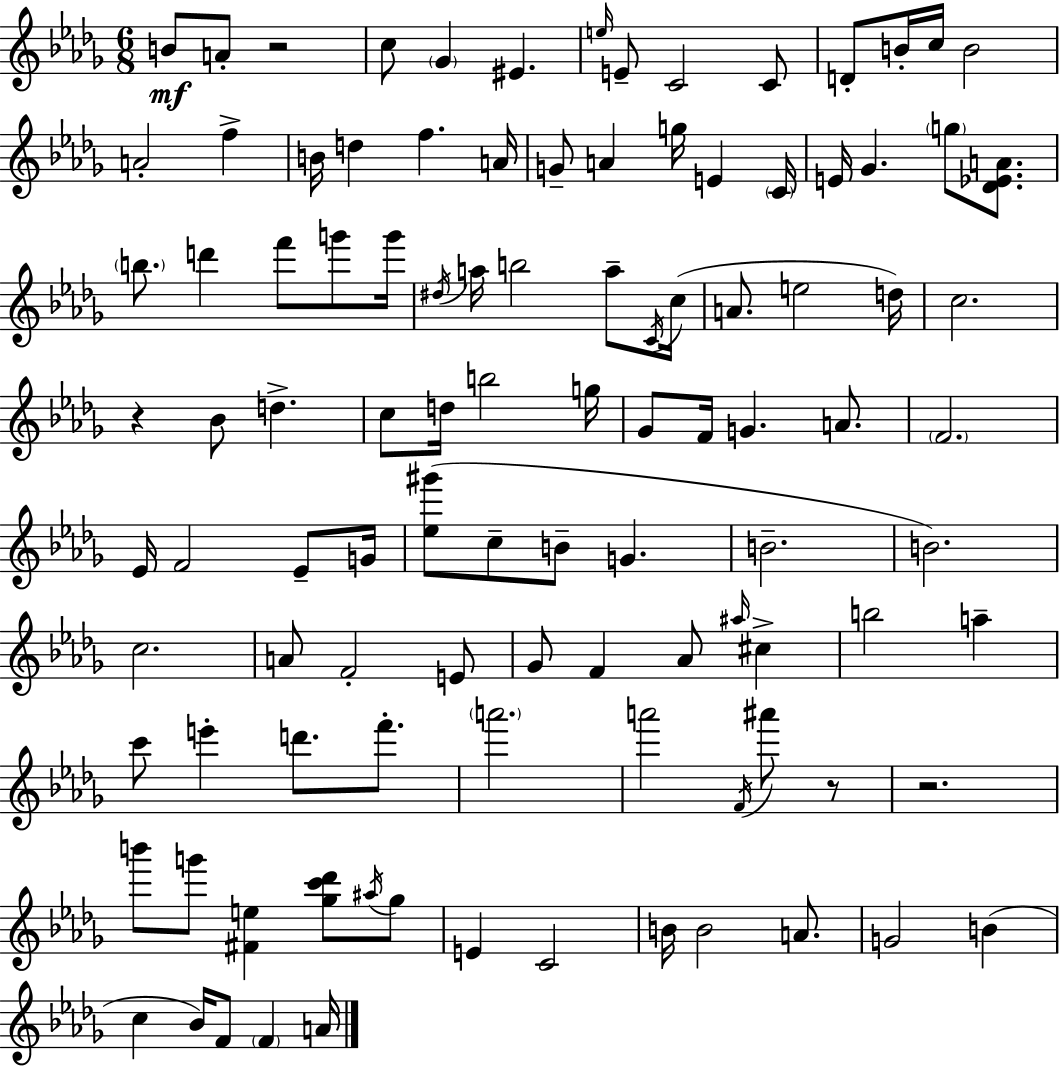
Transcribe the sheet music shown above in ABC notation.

X:1
T:
M:6/8
L:1/8
K:Bbm
!mf!=B .=A z4 | c G2 ^E3 | {=e/2} !tenuto!=E C4 C | .=D .=B/2 c/2 =B4 |
.=A4 !accent!f2 | =B/2 =d2 f3 =A/2 | !tenuto!=G =A2 =g/2 =E2 C/2 | =E/2 G3 =g [D_E=A]3/2 |
=b3/2 =d'2 f' =g' =g'/2 | {/^d/2} =a/2 =b4 !tenuto!=a {/C/2} (c/2 | =A3/2 =e4 =d/2) | c6 |
z2 B !accent!=d3 | c =d/2 =b4 =g/2 | G F/2 =G3 =A3/2 | F6 |
E/2 F4 !tenuto!E =G/2 | ([e^g'] !tenuto!c !tenuto!=B =G3 | !tenuto!=B6 | =B6) |
c6 | =A .F4 =E | G F2 A {^a/2} !accent!^c2 | =b4 !tenuto!=a2 |
c' .=e'2 =d'3/2 .f'3/2 | =a'6 | =a'4 {/F/2} ^a' z | z6 |
=b' =g' [^F=e]2 [_gc'd'] {/^a/2} _g | =E2 C4 | =B/2 =B4 =A3/2 | =G4 (=B2 |
c2 B/2) F F2 =A/2 |]